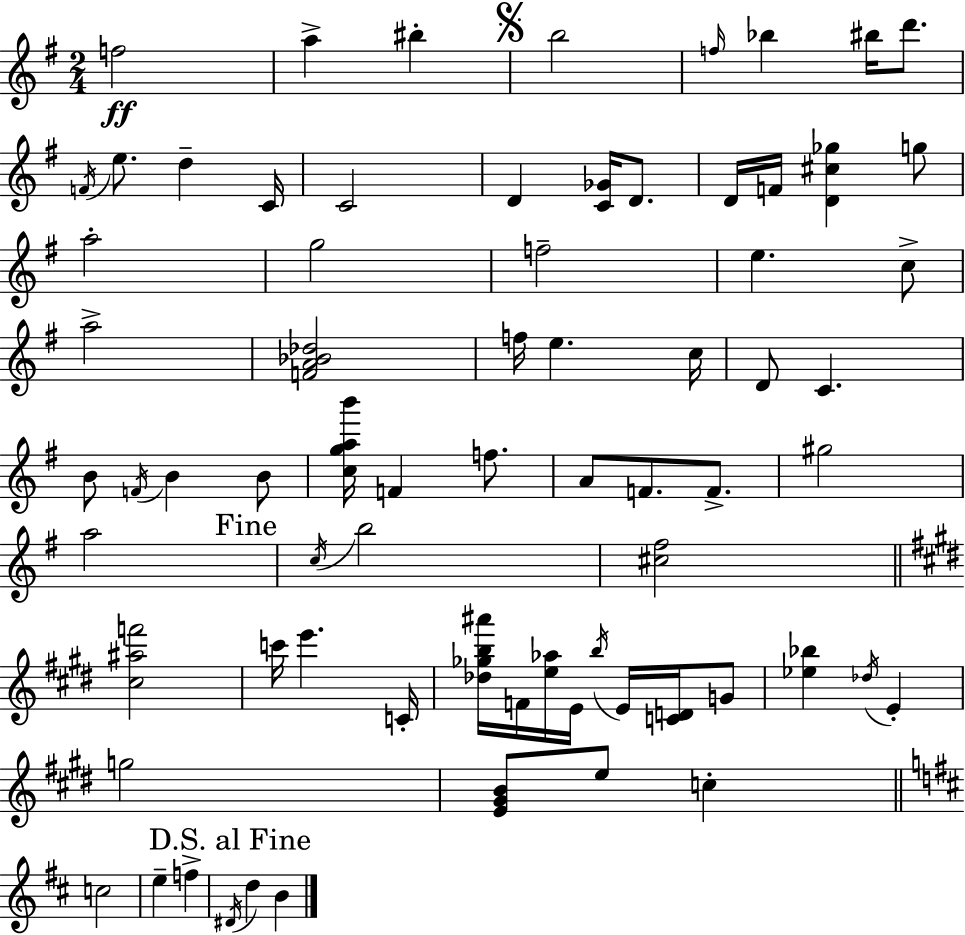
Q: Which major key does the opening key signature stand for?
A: G major